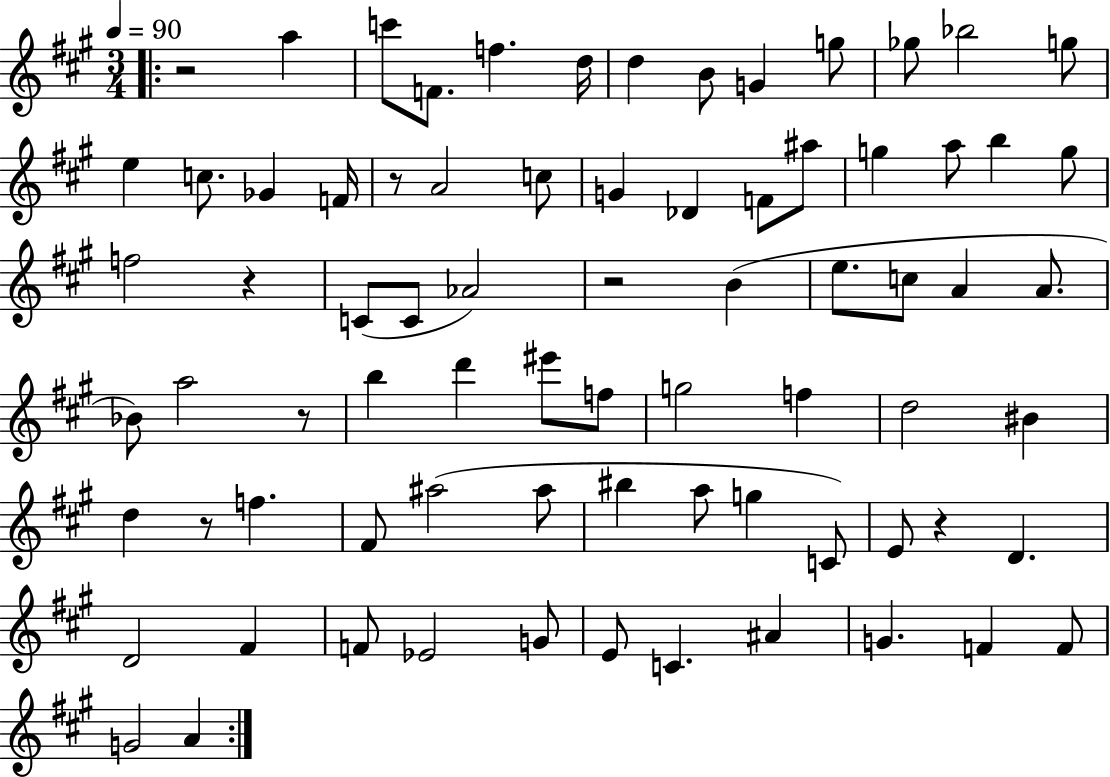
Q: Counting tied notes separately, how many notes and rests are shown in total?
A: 76